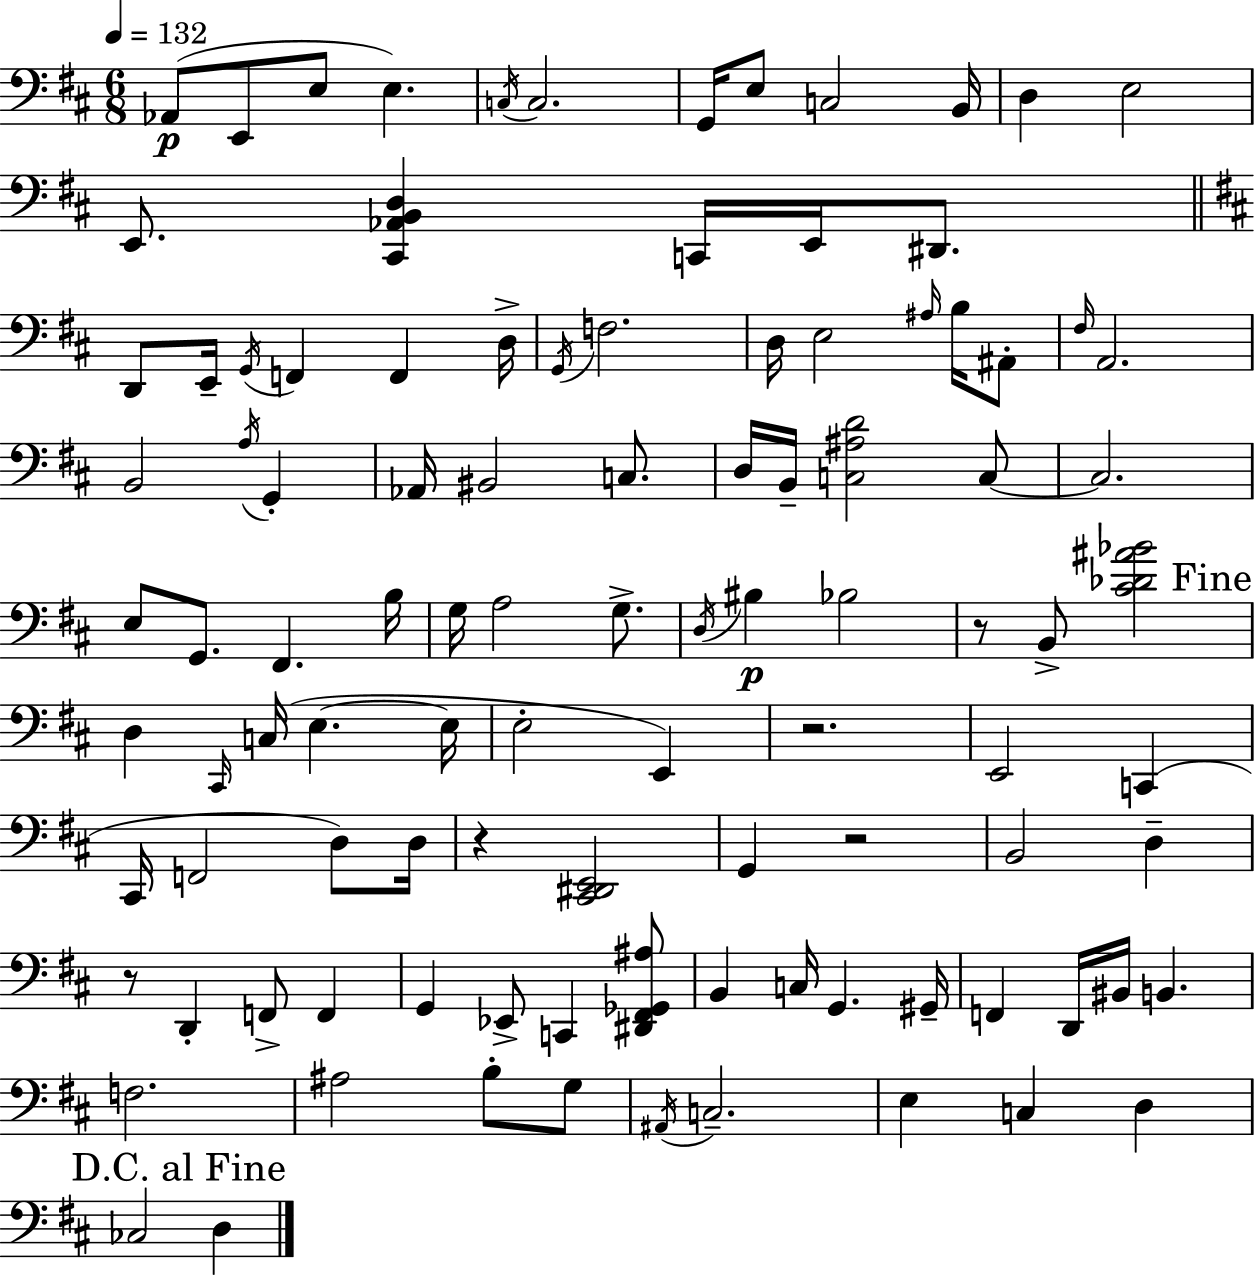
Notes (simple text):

Ab2/e E2/e E3/e E3/q. {C3/s} C3/h. G2/s E3/e C3/h B2/s D3/q E3/h E2/e. [C#2,Ab2,B2,D3]/q C2/s E2/s D#2/e. D2/e E2/s {G2/s} F2/q F2/q D3/s {G2/s} F3/h. D3/s E3/h {A#3/s} B3/s A#2/e {F#3/s} A2/h. B2/h {A3/s} G2/q Ab2/s B#2/h C3/e. D3/s B2/s [C3,A#3,D4]/h C3/e C3/h. E3/e G2/e. F#2/q. B3/s G3/s A3/h G3/e. {D3/s} B#3/q Bb3/h R/e B2/e [C#4,Db4,A#4,Bb4]/h D3/q {C#2/s} C3/s E3/q. E3/s E3/h E2/q R/h. E2/h C2/q C#2/s F2/h D3/e D3/s R/q [C#2,D#2,E2]/h G2/q R/h B2/h D3/q R/e D2/q F2/e F2/q G2/q Eb2/e C2/q [D#2,F#2,Gb2,A#3]/e B2/q C3/s G2/q. G#2/s F2/q D2/s B#2/s B2/q. F3/h. A#3/h B3/e G3/e {A#2/s} C3/h. E3/q C3/q D3/q Cb3/h D3/q